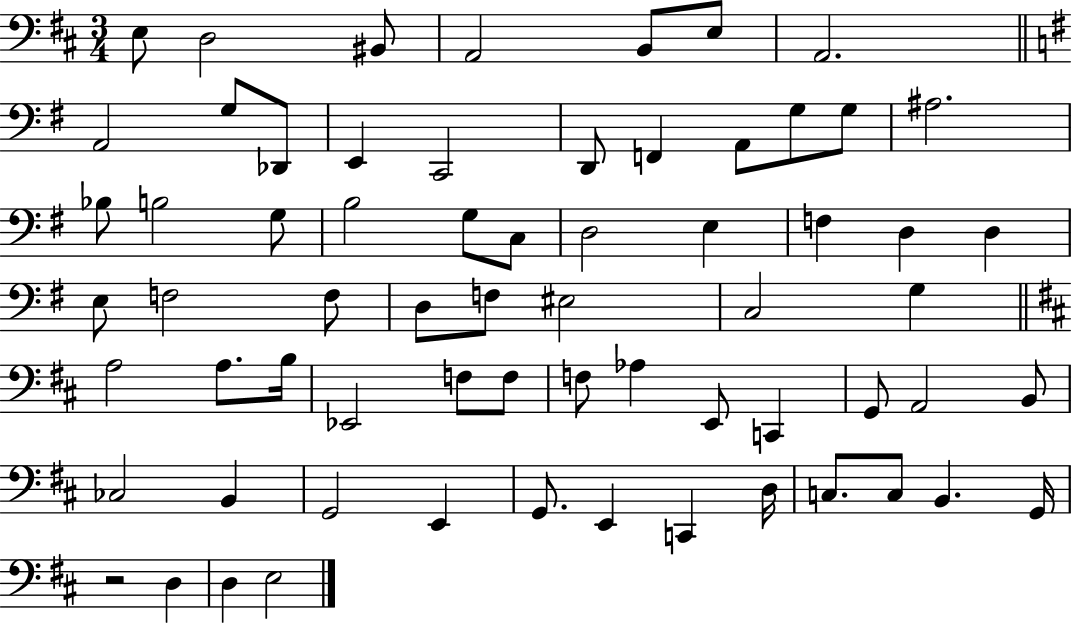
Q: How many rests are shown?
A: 1